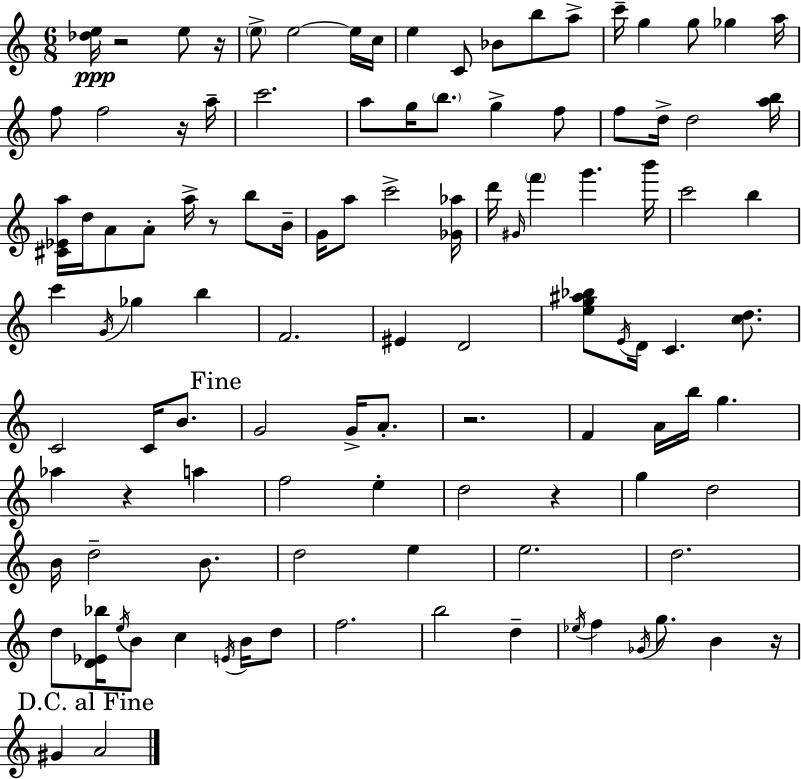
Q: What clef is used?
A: treble